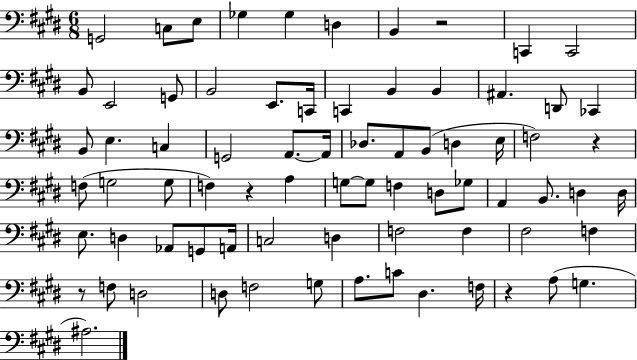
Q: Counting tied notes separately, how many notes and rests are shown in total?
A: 75